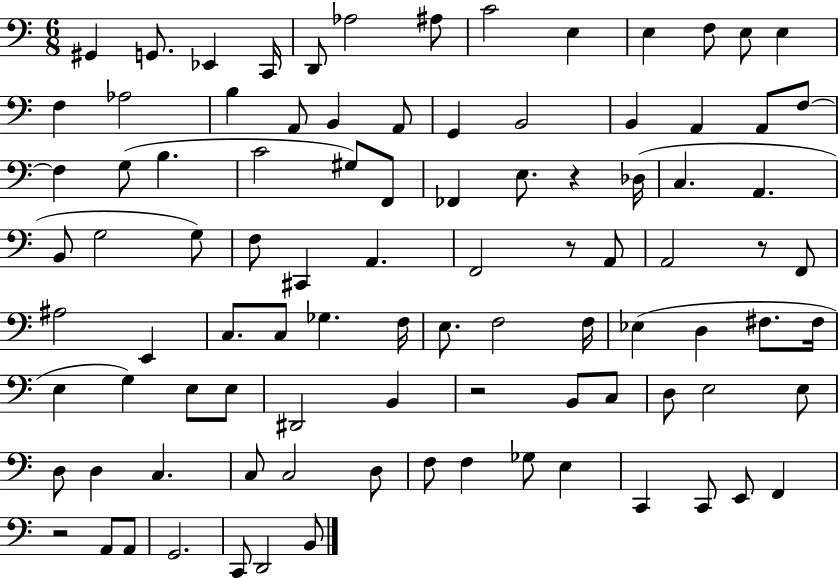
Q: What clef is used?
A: bass